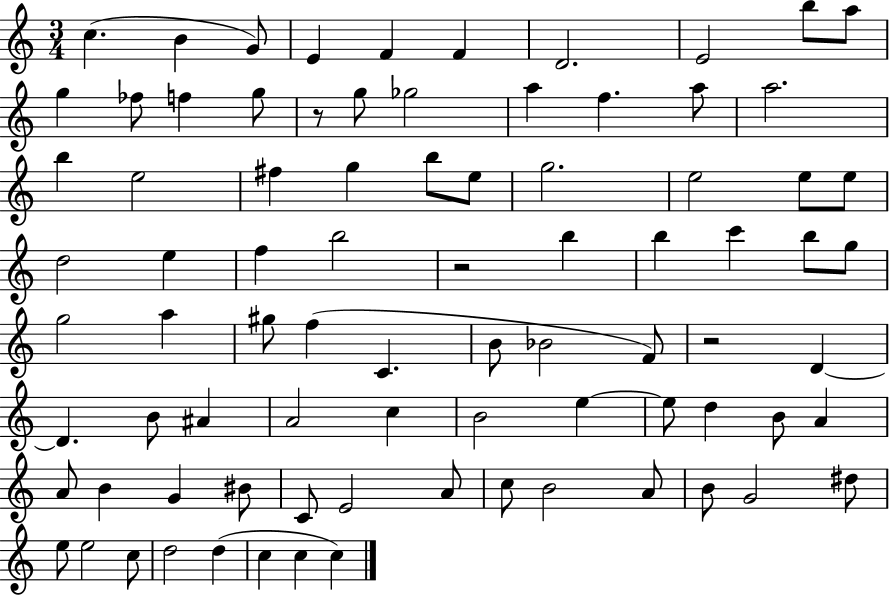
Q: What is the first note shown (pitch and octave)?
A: C5